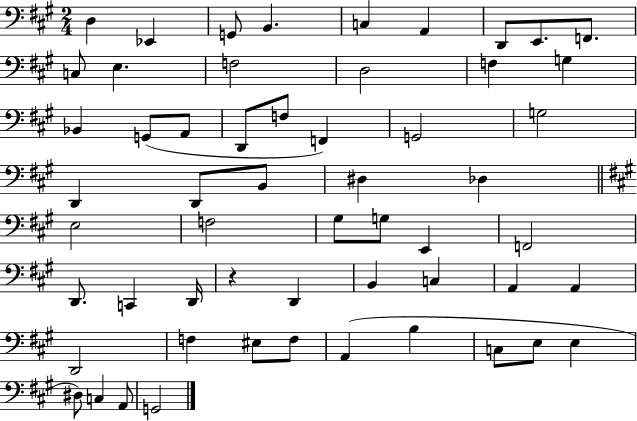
D3/q Eb2/q G2/e B2/q. C3/q A2/q D2/e E2/e. F2/e. C3/e E3/q. F3/h D3/h F3/q G3/q Bb2/q G2/e A2/e D2/e F3/e F2/q G2/h G3/h D2/q D2/e B2/e D#3/q Db3/q E3/h F3/h G#3/e G3/e E2/q F2/h D2/e. C2/q D2/s R/q D2/q B2/q C3/q A2/q A2/q D2/h F3/q E#3/e F3/e A2/q B3/q C3/e E3/e E3/q D#3/e C3/q A2/e G2/h